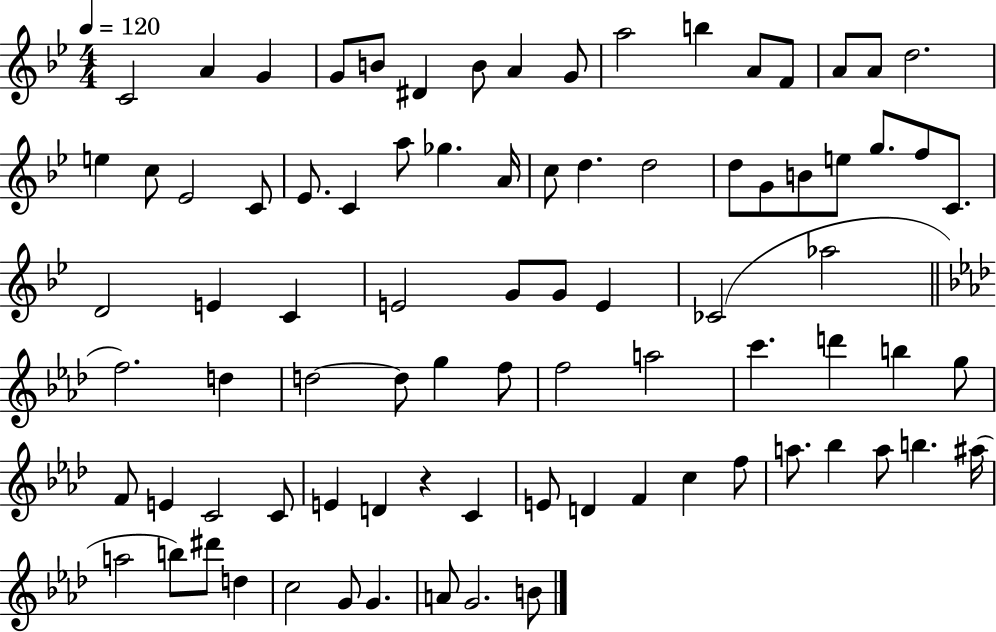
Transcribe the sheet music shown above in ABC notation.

X:1
T:
M:4/4
L:1/8
Q:1/4=120
K:Bb
C4 A2 G2 | G =B ^D2 =B A2 G | a4 =b2 A F | A A d6 |
=e2 c _E4 C | E3/2 C2 a _g3 A/2 | c d3 d4 | d G =B =e g3/2 f C3/2 |
D4 =E2 C2 | =E4 G G =E2 | (_C4 _a4 ||
K:Ab
f6) =d2 | =d4- =d g2 f | f4 =a4 | c'3 =d'2 =b2 g |
F =E2 C4 C | =E2 =D2 z2 C2 | =E =D2 F2 c2 f | =a3/2 b2 =a =b3 (^a/2 |
=a4 =b) ^d' =d2 | c4 G G3 | =A G6 =B |]